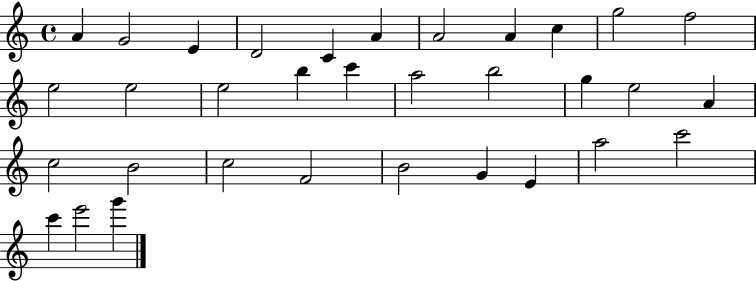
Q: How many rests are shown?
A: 0